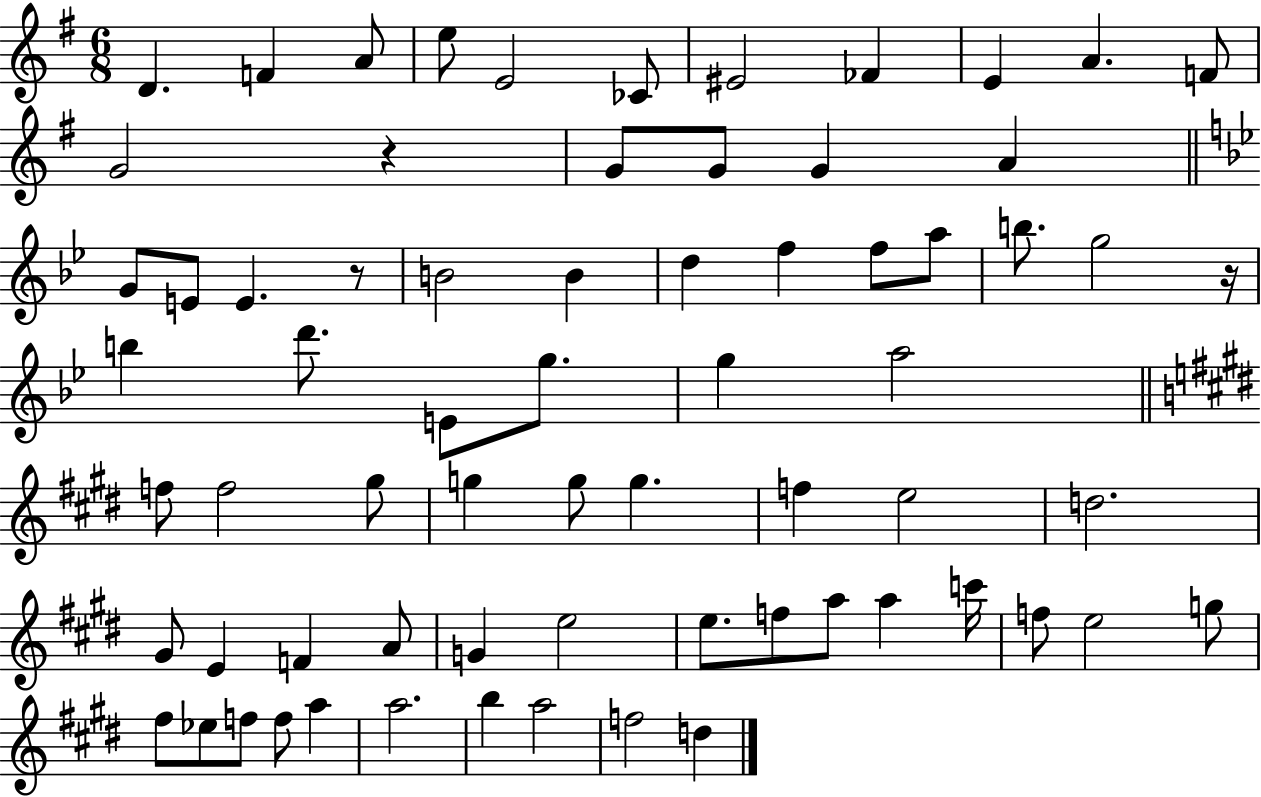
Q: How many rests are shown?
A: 3